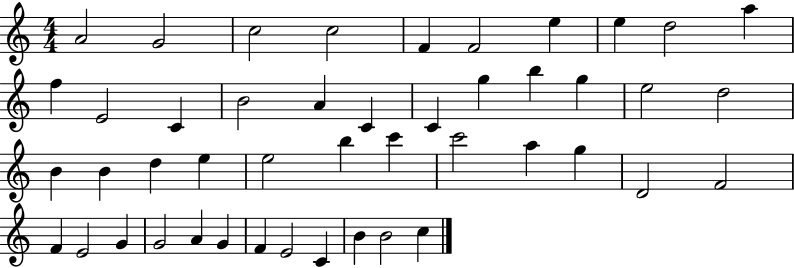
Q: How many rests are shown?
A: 0